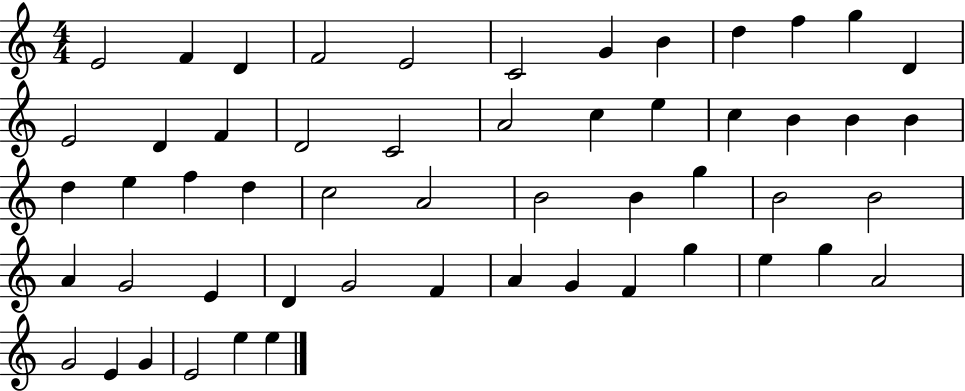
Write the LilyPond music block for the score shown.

{
  \clef treble
  \numericTimeSignature
  \time 4/4
  \key c \major
  e'2 f'4 d'4 | f'2 e'2 | c'2 g'4 b'4 | d''4 f''4 g''4 d'4 | \break e'2 d'4 f'4 | d'2 c'2 | a'2 c''4 e''4 | c''4 b'4 b'4 b'4 | \break d''4 e''4 f''4 d''4 | c''2 a'2 | b'2 b'4 g''4 | b'2 b'2 | \break a'4 g'2 e'4 | d'4 g'2 f'4 | a'4 g'4 f'4 g''4 | e''4 g''4 a'2 | \break g'2 e'4 g'4 | e'2 e''4 e''4 | \bar "|."
}